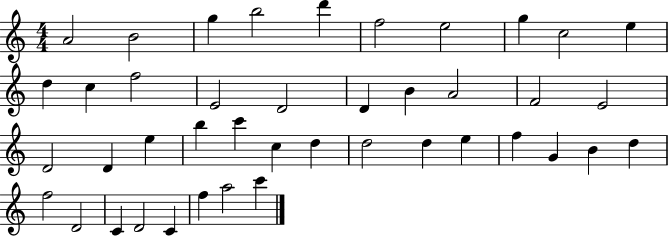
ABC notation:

X:1
T:
M:4/4
L:1/8
K:C
A4 B4 | g2 b4 d'2 | f4 e4 | g2 c4 e2 |
d2 c2 f4 | E4 D4 | D2 B2 A4 | F4 E4 |
D4 D2 e2 | b2 c'2 c2 d2 | d4 d2 e2 | f2 G2 B2 d2 |
f4 D4 | C2 D4 C2 | f2 a4 c'2 |]